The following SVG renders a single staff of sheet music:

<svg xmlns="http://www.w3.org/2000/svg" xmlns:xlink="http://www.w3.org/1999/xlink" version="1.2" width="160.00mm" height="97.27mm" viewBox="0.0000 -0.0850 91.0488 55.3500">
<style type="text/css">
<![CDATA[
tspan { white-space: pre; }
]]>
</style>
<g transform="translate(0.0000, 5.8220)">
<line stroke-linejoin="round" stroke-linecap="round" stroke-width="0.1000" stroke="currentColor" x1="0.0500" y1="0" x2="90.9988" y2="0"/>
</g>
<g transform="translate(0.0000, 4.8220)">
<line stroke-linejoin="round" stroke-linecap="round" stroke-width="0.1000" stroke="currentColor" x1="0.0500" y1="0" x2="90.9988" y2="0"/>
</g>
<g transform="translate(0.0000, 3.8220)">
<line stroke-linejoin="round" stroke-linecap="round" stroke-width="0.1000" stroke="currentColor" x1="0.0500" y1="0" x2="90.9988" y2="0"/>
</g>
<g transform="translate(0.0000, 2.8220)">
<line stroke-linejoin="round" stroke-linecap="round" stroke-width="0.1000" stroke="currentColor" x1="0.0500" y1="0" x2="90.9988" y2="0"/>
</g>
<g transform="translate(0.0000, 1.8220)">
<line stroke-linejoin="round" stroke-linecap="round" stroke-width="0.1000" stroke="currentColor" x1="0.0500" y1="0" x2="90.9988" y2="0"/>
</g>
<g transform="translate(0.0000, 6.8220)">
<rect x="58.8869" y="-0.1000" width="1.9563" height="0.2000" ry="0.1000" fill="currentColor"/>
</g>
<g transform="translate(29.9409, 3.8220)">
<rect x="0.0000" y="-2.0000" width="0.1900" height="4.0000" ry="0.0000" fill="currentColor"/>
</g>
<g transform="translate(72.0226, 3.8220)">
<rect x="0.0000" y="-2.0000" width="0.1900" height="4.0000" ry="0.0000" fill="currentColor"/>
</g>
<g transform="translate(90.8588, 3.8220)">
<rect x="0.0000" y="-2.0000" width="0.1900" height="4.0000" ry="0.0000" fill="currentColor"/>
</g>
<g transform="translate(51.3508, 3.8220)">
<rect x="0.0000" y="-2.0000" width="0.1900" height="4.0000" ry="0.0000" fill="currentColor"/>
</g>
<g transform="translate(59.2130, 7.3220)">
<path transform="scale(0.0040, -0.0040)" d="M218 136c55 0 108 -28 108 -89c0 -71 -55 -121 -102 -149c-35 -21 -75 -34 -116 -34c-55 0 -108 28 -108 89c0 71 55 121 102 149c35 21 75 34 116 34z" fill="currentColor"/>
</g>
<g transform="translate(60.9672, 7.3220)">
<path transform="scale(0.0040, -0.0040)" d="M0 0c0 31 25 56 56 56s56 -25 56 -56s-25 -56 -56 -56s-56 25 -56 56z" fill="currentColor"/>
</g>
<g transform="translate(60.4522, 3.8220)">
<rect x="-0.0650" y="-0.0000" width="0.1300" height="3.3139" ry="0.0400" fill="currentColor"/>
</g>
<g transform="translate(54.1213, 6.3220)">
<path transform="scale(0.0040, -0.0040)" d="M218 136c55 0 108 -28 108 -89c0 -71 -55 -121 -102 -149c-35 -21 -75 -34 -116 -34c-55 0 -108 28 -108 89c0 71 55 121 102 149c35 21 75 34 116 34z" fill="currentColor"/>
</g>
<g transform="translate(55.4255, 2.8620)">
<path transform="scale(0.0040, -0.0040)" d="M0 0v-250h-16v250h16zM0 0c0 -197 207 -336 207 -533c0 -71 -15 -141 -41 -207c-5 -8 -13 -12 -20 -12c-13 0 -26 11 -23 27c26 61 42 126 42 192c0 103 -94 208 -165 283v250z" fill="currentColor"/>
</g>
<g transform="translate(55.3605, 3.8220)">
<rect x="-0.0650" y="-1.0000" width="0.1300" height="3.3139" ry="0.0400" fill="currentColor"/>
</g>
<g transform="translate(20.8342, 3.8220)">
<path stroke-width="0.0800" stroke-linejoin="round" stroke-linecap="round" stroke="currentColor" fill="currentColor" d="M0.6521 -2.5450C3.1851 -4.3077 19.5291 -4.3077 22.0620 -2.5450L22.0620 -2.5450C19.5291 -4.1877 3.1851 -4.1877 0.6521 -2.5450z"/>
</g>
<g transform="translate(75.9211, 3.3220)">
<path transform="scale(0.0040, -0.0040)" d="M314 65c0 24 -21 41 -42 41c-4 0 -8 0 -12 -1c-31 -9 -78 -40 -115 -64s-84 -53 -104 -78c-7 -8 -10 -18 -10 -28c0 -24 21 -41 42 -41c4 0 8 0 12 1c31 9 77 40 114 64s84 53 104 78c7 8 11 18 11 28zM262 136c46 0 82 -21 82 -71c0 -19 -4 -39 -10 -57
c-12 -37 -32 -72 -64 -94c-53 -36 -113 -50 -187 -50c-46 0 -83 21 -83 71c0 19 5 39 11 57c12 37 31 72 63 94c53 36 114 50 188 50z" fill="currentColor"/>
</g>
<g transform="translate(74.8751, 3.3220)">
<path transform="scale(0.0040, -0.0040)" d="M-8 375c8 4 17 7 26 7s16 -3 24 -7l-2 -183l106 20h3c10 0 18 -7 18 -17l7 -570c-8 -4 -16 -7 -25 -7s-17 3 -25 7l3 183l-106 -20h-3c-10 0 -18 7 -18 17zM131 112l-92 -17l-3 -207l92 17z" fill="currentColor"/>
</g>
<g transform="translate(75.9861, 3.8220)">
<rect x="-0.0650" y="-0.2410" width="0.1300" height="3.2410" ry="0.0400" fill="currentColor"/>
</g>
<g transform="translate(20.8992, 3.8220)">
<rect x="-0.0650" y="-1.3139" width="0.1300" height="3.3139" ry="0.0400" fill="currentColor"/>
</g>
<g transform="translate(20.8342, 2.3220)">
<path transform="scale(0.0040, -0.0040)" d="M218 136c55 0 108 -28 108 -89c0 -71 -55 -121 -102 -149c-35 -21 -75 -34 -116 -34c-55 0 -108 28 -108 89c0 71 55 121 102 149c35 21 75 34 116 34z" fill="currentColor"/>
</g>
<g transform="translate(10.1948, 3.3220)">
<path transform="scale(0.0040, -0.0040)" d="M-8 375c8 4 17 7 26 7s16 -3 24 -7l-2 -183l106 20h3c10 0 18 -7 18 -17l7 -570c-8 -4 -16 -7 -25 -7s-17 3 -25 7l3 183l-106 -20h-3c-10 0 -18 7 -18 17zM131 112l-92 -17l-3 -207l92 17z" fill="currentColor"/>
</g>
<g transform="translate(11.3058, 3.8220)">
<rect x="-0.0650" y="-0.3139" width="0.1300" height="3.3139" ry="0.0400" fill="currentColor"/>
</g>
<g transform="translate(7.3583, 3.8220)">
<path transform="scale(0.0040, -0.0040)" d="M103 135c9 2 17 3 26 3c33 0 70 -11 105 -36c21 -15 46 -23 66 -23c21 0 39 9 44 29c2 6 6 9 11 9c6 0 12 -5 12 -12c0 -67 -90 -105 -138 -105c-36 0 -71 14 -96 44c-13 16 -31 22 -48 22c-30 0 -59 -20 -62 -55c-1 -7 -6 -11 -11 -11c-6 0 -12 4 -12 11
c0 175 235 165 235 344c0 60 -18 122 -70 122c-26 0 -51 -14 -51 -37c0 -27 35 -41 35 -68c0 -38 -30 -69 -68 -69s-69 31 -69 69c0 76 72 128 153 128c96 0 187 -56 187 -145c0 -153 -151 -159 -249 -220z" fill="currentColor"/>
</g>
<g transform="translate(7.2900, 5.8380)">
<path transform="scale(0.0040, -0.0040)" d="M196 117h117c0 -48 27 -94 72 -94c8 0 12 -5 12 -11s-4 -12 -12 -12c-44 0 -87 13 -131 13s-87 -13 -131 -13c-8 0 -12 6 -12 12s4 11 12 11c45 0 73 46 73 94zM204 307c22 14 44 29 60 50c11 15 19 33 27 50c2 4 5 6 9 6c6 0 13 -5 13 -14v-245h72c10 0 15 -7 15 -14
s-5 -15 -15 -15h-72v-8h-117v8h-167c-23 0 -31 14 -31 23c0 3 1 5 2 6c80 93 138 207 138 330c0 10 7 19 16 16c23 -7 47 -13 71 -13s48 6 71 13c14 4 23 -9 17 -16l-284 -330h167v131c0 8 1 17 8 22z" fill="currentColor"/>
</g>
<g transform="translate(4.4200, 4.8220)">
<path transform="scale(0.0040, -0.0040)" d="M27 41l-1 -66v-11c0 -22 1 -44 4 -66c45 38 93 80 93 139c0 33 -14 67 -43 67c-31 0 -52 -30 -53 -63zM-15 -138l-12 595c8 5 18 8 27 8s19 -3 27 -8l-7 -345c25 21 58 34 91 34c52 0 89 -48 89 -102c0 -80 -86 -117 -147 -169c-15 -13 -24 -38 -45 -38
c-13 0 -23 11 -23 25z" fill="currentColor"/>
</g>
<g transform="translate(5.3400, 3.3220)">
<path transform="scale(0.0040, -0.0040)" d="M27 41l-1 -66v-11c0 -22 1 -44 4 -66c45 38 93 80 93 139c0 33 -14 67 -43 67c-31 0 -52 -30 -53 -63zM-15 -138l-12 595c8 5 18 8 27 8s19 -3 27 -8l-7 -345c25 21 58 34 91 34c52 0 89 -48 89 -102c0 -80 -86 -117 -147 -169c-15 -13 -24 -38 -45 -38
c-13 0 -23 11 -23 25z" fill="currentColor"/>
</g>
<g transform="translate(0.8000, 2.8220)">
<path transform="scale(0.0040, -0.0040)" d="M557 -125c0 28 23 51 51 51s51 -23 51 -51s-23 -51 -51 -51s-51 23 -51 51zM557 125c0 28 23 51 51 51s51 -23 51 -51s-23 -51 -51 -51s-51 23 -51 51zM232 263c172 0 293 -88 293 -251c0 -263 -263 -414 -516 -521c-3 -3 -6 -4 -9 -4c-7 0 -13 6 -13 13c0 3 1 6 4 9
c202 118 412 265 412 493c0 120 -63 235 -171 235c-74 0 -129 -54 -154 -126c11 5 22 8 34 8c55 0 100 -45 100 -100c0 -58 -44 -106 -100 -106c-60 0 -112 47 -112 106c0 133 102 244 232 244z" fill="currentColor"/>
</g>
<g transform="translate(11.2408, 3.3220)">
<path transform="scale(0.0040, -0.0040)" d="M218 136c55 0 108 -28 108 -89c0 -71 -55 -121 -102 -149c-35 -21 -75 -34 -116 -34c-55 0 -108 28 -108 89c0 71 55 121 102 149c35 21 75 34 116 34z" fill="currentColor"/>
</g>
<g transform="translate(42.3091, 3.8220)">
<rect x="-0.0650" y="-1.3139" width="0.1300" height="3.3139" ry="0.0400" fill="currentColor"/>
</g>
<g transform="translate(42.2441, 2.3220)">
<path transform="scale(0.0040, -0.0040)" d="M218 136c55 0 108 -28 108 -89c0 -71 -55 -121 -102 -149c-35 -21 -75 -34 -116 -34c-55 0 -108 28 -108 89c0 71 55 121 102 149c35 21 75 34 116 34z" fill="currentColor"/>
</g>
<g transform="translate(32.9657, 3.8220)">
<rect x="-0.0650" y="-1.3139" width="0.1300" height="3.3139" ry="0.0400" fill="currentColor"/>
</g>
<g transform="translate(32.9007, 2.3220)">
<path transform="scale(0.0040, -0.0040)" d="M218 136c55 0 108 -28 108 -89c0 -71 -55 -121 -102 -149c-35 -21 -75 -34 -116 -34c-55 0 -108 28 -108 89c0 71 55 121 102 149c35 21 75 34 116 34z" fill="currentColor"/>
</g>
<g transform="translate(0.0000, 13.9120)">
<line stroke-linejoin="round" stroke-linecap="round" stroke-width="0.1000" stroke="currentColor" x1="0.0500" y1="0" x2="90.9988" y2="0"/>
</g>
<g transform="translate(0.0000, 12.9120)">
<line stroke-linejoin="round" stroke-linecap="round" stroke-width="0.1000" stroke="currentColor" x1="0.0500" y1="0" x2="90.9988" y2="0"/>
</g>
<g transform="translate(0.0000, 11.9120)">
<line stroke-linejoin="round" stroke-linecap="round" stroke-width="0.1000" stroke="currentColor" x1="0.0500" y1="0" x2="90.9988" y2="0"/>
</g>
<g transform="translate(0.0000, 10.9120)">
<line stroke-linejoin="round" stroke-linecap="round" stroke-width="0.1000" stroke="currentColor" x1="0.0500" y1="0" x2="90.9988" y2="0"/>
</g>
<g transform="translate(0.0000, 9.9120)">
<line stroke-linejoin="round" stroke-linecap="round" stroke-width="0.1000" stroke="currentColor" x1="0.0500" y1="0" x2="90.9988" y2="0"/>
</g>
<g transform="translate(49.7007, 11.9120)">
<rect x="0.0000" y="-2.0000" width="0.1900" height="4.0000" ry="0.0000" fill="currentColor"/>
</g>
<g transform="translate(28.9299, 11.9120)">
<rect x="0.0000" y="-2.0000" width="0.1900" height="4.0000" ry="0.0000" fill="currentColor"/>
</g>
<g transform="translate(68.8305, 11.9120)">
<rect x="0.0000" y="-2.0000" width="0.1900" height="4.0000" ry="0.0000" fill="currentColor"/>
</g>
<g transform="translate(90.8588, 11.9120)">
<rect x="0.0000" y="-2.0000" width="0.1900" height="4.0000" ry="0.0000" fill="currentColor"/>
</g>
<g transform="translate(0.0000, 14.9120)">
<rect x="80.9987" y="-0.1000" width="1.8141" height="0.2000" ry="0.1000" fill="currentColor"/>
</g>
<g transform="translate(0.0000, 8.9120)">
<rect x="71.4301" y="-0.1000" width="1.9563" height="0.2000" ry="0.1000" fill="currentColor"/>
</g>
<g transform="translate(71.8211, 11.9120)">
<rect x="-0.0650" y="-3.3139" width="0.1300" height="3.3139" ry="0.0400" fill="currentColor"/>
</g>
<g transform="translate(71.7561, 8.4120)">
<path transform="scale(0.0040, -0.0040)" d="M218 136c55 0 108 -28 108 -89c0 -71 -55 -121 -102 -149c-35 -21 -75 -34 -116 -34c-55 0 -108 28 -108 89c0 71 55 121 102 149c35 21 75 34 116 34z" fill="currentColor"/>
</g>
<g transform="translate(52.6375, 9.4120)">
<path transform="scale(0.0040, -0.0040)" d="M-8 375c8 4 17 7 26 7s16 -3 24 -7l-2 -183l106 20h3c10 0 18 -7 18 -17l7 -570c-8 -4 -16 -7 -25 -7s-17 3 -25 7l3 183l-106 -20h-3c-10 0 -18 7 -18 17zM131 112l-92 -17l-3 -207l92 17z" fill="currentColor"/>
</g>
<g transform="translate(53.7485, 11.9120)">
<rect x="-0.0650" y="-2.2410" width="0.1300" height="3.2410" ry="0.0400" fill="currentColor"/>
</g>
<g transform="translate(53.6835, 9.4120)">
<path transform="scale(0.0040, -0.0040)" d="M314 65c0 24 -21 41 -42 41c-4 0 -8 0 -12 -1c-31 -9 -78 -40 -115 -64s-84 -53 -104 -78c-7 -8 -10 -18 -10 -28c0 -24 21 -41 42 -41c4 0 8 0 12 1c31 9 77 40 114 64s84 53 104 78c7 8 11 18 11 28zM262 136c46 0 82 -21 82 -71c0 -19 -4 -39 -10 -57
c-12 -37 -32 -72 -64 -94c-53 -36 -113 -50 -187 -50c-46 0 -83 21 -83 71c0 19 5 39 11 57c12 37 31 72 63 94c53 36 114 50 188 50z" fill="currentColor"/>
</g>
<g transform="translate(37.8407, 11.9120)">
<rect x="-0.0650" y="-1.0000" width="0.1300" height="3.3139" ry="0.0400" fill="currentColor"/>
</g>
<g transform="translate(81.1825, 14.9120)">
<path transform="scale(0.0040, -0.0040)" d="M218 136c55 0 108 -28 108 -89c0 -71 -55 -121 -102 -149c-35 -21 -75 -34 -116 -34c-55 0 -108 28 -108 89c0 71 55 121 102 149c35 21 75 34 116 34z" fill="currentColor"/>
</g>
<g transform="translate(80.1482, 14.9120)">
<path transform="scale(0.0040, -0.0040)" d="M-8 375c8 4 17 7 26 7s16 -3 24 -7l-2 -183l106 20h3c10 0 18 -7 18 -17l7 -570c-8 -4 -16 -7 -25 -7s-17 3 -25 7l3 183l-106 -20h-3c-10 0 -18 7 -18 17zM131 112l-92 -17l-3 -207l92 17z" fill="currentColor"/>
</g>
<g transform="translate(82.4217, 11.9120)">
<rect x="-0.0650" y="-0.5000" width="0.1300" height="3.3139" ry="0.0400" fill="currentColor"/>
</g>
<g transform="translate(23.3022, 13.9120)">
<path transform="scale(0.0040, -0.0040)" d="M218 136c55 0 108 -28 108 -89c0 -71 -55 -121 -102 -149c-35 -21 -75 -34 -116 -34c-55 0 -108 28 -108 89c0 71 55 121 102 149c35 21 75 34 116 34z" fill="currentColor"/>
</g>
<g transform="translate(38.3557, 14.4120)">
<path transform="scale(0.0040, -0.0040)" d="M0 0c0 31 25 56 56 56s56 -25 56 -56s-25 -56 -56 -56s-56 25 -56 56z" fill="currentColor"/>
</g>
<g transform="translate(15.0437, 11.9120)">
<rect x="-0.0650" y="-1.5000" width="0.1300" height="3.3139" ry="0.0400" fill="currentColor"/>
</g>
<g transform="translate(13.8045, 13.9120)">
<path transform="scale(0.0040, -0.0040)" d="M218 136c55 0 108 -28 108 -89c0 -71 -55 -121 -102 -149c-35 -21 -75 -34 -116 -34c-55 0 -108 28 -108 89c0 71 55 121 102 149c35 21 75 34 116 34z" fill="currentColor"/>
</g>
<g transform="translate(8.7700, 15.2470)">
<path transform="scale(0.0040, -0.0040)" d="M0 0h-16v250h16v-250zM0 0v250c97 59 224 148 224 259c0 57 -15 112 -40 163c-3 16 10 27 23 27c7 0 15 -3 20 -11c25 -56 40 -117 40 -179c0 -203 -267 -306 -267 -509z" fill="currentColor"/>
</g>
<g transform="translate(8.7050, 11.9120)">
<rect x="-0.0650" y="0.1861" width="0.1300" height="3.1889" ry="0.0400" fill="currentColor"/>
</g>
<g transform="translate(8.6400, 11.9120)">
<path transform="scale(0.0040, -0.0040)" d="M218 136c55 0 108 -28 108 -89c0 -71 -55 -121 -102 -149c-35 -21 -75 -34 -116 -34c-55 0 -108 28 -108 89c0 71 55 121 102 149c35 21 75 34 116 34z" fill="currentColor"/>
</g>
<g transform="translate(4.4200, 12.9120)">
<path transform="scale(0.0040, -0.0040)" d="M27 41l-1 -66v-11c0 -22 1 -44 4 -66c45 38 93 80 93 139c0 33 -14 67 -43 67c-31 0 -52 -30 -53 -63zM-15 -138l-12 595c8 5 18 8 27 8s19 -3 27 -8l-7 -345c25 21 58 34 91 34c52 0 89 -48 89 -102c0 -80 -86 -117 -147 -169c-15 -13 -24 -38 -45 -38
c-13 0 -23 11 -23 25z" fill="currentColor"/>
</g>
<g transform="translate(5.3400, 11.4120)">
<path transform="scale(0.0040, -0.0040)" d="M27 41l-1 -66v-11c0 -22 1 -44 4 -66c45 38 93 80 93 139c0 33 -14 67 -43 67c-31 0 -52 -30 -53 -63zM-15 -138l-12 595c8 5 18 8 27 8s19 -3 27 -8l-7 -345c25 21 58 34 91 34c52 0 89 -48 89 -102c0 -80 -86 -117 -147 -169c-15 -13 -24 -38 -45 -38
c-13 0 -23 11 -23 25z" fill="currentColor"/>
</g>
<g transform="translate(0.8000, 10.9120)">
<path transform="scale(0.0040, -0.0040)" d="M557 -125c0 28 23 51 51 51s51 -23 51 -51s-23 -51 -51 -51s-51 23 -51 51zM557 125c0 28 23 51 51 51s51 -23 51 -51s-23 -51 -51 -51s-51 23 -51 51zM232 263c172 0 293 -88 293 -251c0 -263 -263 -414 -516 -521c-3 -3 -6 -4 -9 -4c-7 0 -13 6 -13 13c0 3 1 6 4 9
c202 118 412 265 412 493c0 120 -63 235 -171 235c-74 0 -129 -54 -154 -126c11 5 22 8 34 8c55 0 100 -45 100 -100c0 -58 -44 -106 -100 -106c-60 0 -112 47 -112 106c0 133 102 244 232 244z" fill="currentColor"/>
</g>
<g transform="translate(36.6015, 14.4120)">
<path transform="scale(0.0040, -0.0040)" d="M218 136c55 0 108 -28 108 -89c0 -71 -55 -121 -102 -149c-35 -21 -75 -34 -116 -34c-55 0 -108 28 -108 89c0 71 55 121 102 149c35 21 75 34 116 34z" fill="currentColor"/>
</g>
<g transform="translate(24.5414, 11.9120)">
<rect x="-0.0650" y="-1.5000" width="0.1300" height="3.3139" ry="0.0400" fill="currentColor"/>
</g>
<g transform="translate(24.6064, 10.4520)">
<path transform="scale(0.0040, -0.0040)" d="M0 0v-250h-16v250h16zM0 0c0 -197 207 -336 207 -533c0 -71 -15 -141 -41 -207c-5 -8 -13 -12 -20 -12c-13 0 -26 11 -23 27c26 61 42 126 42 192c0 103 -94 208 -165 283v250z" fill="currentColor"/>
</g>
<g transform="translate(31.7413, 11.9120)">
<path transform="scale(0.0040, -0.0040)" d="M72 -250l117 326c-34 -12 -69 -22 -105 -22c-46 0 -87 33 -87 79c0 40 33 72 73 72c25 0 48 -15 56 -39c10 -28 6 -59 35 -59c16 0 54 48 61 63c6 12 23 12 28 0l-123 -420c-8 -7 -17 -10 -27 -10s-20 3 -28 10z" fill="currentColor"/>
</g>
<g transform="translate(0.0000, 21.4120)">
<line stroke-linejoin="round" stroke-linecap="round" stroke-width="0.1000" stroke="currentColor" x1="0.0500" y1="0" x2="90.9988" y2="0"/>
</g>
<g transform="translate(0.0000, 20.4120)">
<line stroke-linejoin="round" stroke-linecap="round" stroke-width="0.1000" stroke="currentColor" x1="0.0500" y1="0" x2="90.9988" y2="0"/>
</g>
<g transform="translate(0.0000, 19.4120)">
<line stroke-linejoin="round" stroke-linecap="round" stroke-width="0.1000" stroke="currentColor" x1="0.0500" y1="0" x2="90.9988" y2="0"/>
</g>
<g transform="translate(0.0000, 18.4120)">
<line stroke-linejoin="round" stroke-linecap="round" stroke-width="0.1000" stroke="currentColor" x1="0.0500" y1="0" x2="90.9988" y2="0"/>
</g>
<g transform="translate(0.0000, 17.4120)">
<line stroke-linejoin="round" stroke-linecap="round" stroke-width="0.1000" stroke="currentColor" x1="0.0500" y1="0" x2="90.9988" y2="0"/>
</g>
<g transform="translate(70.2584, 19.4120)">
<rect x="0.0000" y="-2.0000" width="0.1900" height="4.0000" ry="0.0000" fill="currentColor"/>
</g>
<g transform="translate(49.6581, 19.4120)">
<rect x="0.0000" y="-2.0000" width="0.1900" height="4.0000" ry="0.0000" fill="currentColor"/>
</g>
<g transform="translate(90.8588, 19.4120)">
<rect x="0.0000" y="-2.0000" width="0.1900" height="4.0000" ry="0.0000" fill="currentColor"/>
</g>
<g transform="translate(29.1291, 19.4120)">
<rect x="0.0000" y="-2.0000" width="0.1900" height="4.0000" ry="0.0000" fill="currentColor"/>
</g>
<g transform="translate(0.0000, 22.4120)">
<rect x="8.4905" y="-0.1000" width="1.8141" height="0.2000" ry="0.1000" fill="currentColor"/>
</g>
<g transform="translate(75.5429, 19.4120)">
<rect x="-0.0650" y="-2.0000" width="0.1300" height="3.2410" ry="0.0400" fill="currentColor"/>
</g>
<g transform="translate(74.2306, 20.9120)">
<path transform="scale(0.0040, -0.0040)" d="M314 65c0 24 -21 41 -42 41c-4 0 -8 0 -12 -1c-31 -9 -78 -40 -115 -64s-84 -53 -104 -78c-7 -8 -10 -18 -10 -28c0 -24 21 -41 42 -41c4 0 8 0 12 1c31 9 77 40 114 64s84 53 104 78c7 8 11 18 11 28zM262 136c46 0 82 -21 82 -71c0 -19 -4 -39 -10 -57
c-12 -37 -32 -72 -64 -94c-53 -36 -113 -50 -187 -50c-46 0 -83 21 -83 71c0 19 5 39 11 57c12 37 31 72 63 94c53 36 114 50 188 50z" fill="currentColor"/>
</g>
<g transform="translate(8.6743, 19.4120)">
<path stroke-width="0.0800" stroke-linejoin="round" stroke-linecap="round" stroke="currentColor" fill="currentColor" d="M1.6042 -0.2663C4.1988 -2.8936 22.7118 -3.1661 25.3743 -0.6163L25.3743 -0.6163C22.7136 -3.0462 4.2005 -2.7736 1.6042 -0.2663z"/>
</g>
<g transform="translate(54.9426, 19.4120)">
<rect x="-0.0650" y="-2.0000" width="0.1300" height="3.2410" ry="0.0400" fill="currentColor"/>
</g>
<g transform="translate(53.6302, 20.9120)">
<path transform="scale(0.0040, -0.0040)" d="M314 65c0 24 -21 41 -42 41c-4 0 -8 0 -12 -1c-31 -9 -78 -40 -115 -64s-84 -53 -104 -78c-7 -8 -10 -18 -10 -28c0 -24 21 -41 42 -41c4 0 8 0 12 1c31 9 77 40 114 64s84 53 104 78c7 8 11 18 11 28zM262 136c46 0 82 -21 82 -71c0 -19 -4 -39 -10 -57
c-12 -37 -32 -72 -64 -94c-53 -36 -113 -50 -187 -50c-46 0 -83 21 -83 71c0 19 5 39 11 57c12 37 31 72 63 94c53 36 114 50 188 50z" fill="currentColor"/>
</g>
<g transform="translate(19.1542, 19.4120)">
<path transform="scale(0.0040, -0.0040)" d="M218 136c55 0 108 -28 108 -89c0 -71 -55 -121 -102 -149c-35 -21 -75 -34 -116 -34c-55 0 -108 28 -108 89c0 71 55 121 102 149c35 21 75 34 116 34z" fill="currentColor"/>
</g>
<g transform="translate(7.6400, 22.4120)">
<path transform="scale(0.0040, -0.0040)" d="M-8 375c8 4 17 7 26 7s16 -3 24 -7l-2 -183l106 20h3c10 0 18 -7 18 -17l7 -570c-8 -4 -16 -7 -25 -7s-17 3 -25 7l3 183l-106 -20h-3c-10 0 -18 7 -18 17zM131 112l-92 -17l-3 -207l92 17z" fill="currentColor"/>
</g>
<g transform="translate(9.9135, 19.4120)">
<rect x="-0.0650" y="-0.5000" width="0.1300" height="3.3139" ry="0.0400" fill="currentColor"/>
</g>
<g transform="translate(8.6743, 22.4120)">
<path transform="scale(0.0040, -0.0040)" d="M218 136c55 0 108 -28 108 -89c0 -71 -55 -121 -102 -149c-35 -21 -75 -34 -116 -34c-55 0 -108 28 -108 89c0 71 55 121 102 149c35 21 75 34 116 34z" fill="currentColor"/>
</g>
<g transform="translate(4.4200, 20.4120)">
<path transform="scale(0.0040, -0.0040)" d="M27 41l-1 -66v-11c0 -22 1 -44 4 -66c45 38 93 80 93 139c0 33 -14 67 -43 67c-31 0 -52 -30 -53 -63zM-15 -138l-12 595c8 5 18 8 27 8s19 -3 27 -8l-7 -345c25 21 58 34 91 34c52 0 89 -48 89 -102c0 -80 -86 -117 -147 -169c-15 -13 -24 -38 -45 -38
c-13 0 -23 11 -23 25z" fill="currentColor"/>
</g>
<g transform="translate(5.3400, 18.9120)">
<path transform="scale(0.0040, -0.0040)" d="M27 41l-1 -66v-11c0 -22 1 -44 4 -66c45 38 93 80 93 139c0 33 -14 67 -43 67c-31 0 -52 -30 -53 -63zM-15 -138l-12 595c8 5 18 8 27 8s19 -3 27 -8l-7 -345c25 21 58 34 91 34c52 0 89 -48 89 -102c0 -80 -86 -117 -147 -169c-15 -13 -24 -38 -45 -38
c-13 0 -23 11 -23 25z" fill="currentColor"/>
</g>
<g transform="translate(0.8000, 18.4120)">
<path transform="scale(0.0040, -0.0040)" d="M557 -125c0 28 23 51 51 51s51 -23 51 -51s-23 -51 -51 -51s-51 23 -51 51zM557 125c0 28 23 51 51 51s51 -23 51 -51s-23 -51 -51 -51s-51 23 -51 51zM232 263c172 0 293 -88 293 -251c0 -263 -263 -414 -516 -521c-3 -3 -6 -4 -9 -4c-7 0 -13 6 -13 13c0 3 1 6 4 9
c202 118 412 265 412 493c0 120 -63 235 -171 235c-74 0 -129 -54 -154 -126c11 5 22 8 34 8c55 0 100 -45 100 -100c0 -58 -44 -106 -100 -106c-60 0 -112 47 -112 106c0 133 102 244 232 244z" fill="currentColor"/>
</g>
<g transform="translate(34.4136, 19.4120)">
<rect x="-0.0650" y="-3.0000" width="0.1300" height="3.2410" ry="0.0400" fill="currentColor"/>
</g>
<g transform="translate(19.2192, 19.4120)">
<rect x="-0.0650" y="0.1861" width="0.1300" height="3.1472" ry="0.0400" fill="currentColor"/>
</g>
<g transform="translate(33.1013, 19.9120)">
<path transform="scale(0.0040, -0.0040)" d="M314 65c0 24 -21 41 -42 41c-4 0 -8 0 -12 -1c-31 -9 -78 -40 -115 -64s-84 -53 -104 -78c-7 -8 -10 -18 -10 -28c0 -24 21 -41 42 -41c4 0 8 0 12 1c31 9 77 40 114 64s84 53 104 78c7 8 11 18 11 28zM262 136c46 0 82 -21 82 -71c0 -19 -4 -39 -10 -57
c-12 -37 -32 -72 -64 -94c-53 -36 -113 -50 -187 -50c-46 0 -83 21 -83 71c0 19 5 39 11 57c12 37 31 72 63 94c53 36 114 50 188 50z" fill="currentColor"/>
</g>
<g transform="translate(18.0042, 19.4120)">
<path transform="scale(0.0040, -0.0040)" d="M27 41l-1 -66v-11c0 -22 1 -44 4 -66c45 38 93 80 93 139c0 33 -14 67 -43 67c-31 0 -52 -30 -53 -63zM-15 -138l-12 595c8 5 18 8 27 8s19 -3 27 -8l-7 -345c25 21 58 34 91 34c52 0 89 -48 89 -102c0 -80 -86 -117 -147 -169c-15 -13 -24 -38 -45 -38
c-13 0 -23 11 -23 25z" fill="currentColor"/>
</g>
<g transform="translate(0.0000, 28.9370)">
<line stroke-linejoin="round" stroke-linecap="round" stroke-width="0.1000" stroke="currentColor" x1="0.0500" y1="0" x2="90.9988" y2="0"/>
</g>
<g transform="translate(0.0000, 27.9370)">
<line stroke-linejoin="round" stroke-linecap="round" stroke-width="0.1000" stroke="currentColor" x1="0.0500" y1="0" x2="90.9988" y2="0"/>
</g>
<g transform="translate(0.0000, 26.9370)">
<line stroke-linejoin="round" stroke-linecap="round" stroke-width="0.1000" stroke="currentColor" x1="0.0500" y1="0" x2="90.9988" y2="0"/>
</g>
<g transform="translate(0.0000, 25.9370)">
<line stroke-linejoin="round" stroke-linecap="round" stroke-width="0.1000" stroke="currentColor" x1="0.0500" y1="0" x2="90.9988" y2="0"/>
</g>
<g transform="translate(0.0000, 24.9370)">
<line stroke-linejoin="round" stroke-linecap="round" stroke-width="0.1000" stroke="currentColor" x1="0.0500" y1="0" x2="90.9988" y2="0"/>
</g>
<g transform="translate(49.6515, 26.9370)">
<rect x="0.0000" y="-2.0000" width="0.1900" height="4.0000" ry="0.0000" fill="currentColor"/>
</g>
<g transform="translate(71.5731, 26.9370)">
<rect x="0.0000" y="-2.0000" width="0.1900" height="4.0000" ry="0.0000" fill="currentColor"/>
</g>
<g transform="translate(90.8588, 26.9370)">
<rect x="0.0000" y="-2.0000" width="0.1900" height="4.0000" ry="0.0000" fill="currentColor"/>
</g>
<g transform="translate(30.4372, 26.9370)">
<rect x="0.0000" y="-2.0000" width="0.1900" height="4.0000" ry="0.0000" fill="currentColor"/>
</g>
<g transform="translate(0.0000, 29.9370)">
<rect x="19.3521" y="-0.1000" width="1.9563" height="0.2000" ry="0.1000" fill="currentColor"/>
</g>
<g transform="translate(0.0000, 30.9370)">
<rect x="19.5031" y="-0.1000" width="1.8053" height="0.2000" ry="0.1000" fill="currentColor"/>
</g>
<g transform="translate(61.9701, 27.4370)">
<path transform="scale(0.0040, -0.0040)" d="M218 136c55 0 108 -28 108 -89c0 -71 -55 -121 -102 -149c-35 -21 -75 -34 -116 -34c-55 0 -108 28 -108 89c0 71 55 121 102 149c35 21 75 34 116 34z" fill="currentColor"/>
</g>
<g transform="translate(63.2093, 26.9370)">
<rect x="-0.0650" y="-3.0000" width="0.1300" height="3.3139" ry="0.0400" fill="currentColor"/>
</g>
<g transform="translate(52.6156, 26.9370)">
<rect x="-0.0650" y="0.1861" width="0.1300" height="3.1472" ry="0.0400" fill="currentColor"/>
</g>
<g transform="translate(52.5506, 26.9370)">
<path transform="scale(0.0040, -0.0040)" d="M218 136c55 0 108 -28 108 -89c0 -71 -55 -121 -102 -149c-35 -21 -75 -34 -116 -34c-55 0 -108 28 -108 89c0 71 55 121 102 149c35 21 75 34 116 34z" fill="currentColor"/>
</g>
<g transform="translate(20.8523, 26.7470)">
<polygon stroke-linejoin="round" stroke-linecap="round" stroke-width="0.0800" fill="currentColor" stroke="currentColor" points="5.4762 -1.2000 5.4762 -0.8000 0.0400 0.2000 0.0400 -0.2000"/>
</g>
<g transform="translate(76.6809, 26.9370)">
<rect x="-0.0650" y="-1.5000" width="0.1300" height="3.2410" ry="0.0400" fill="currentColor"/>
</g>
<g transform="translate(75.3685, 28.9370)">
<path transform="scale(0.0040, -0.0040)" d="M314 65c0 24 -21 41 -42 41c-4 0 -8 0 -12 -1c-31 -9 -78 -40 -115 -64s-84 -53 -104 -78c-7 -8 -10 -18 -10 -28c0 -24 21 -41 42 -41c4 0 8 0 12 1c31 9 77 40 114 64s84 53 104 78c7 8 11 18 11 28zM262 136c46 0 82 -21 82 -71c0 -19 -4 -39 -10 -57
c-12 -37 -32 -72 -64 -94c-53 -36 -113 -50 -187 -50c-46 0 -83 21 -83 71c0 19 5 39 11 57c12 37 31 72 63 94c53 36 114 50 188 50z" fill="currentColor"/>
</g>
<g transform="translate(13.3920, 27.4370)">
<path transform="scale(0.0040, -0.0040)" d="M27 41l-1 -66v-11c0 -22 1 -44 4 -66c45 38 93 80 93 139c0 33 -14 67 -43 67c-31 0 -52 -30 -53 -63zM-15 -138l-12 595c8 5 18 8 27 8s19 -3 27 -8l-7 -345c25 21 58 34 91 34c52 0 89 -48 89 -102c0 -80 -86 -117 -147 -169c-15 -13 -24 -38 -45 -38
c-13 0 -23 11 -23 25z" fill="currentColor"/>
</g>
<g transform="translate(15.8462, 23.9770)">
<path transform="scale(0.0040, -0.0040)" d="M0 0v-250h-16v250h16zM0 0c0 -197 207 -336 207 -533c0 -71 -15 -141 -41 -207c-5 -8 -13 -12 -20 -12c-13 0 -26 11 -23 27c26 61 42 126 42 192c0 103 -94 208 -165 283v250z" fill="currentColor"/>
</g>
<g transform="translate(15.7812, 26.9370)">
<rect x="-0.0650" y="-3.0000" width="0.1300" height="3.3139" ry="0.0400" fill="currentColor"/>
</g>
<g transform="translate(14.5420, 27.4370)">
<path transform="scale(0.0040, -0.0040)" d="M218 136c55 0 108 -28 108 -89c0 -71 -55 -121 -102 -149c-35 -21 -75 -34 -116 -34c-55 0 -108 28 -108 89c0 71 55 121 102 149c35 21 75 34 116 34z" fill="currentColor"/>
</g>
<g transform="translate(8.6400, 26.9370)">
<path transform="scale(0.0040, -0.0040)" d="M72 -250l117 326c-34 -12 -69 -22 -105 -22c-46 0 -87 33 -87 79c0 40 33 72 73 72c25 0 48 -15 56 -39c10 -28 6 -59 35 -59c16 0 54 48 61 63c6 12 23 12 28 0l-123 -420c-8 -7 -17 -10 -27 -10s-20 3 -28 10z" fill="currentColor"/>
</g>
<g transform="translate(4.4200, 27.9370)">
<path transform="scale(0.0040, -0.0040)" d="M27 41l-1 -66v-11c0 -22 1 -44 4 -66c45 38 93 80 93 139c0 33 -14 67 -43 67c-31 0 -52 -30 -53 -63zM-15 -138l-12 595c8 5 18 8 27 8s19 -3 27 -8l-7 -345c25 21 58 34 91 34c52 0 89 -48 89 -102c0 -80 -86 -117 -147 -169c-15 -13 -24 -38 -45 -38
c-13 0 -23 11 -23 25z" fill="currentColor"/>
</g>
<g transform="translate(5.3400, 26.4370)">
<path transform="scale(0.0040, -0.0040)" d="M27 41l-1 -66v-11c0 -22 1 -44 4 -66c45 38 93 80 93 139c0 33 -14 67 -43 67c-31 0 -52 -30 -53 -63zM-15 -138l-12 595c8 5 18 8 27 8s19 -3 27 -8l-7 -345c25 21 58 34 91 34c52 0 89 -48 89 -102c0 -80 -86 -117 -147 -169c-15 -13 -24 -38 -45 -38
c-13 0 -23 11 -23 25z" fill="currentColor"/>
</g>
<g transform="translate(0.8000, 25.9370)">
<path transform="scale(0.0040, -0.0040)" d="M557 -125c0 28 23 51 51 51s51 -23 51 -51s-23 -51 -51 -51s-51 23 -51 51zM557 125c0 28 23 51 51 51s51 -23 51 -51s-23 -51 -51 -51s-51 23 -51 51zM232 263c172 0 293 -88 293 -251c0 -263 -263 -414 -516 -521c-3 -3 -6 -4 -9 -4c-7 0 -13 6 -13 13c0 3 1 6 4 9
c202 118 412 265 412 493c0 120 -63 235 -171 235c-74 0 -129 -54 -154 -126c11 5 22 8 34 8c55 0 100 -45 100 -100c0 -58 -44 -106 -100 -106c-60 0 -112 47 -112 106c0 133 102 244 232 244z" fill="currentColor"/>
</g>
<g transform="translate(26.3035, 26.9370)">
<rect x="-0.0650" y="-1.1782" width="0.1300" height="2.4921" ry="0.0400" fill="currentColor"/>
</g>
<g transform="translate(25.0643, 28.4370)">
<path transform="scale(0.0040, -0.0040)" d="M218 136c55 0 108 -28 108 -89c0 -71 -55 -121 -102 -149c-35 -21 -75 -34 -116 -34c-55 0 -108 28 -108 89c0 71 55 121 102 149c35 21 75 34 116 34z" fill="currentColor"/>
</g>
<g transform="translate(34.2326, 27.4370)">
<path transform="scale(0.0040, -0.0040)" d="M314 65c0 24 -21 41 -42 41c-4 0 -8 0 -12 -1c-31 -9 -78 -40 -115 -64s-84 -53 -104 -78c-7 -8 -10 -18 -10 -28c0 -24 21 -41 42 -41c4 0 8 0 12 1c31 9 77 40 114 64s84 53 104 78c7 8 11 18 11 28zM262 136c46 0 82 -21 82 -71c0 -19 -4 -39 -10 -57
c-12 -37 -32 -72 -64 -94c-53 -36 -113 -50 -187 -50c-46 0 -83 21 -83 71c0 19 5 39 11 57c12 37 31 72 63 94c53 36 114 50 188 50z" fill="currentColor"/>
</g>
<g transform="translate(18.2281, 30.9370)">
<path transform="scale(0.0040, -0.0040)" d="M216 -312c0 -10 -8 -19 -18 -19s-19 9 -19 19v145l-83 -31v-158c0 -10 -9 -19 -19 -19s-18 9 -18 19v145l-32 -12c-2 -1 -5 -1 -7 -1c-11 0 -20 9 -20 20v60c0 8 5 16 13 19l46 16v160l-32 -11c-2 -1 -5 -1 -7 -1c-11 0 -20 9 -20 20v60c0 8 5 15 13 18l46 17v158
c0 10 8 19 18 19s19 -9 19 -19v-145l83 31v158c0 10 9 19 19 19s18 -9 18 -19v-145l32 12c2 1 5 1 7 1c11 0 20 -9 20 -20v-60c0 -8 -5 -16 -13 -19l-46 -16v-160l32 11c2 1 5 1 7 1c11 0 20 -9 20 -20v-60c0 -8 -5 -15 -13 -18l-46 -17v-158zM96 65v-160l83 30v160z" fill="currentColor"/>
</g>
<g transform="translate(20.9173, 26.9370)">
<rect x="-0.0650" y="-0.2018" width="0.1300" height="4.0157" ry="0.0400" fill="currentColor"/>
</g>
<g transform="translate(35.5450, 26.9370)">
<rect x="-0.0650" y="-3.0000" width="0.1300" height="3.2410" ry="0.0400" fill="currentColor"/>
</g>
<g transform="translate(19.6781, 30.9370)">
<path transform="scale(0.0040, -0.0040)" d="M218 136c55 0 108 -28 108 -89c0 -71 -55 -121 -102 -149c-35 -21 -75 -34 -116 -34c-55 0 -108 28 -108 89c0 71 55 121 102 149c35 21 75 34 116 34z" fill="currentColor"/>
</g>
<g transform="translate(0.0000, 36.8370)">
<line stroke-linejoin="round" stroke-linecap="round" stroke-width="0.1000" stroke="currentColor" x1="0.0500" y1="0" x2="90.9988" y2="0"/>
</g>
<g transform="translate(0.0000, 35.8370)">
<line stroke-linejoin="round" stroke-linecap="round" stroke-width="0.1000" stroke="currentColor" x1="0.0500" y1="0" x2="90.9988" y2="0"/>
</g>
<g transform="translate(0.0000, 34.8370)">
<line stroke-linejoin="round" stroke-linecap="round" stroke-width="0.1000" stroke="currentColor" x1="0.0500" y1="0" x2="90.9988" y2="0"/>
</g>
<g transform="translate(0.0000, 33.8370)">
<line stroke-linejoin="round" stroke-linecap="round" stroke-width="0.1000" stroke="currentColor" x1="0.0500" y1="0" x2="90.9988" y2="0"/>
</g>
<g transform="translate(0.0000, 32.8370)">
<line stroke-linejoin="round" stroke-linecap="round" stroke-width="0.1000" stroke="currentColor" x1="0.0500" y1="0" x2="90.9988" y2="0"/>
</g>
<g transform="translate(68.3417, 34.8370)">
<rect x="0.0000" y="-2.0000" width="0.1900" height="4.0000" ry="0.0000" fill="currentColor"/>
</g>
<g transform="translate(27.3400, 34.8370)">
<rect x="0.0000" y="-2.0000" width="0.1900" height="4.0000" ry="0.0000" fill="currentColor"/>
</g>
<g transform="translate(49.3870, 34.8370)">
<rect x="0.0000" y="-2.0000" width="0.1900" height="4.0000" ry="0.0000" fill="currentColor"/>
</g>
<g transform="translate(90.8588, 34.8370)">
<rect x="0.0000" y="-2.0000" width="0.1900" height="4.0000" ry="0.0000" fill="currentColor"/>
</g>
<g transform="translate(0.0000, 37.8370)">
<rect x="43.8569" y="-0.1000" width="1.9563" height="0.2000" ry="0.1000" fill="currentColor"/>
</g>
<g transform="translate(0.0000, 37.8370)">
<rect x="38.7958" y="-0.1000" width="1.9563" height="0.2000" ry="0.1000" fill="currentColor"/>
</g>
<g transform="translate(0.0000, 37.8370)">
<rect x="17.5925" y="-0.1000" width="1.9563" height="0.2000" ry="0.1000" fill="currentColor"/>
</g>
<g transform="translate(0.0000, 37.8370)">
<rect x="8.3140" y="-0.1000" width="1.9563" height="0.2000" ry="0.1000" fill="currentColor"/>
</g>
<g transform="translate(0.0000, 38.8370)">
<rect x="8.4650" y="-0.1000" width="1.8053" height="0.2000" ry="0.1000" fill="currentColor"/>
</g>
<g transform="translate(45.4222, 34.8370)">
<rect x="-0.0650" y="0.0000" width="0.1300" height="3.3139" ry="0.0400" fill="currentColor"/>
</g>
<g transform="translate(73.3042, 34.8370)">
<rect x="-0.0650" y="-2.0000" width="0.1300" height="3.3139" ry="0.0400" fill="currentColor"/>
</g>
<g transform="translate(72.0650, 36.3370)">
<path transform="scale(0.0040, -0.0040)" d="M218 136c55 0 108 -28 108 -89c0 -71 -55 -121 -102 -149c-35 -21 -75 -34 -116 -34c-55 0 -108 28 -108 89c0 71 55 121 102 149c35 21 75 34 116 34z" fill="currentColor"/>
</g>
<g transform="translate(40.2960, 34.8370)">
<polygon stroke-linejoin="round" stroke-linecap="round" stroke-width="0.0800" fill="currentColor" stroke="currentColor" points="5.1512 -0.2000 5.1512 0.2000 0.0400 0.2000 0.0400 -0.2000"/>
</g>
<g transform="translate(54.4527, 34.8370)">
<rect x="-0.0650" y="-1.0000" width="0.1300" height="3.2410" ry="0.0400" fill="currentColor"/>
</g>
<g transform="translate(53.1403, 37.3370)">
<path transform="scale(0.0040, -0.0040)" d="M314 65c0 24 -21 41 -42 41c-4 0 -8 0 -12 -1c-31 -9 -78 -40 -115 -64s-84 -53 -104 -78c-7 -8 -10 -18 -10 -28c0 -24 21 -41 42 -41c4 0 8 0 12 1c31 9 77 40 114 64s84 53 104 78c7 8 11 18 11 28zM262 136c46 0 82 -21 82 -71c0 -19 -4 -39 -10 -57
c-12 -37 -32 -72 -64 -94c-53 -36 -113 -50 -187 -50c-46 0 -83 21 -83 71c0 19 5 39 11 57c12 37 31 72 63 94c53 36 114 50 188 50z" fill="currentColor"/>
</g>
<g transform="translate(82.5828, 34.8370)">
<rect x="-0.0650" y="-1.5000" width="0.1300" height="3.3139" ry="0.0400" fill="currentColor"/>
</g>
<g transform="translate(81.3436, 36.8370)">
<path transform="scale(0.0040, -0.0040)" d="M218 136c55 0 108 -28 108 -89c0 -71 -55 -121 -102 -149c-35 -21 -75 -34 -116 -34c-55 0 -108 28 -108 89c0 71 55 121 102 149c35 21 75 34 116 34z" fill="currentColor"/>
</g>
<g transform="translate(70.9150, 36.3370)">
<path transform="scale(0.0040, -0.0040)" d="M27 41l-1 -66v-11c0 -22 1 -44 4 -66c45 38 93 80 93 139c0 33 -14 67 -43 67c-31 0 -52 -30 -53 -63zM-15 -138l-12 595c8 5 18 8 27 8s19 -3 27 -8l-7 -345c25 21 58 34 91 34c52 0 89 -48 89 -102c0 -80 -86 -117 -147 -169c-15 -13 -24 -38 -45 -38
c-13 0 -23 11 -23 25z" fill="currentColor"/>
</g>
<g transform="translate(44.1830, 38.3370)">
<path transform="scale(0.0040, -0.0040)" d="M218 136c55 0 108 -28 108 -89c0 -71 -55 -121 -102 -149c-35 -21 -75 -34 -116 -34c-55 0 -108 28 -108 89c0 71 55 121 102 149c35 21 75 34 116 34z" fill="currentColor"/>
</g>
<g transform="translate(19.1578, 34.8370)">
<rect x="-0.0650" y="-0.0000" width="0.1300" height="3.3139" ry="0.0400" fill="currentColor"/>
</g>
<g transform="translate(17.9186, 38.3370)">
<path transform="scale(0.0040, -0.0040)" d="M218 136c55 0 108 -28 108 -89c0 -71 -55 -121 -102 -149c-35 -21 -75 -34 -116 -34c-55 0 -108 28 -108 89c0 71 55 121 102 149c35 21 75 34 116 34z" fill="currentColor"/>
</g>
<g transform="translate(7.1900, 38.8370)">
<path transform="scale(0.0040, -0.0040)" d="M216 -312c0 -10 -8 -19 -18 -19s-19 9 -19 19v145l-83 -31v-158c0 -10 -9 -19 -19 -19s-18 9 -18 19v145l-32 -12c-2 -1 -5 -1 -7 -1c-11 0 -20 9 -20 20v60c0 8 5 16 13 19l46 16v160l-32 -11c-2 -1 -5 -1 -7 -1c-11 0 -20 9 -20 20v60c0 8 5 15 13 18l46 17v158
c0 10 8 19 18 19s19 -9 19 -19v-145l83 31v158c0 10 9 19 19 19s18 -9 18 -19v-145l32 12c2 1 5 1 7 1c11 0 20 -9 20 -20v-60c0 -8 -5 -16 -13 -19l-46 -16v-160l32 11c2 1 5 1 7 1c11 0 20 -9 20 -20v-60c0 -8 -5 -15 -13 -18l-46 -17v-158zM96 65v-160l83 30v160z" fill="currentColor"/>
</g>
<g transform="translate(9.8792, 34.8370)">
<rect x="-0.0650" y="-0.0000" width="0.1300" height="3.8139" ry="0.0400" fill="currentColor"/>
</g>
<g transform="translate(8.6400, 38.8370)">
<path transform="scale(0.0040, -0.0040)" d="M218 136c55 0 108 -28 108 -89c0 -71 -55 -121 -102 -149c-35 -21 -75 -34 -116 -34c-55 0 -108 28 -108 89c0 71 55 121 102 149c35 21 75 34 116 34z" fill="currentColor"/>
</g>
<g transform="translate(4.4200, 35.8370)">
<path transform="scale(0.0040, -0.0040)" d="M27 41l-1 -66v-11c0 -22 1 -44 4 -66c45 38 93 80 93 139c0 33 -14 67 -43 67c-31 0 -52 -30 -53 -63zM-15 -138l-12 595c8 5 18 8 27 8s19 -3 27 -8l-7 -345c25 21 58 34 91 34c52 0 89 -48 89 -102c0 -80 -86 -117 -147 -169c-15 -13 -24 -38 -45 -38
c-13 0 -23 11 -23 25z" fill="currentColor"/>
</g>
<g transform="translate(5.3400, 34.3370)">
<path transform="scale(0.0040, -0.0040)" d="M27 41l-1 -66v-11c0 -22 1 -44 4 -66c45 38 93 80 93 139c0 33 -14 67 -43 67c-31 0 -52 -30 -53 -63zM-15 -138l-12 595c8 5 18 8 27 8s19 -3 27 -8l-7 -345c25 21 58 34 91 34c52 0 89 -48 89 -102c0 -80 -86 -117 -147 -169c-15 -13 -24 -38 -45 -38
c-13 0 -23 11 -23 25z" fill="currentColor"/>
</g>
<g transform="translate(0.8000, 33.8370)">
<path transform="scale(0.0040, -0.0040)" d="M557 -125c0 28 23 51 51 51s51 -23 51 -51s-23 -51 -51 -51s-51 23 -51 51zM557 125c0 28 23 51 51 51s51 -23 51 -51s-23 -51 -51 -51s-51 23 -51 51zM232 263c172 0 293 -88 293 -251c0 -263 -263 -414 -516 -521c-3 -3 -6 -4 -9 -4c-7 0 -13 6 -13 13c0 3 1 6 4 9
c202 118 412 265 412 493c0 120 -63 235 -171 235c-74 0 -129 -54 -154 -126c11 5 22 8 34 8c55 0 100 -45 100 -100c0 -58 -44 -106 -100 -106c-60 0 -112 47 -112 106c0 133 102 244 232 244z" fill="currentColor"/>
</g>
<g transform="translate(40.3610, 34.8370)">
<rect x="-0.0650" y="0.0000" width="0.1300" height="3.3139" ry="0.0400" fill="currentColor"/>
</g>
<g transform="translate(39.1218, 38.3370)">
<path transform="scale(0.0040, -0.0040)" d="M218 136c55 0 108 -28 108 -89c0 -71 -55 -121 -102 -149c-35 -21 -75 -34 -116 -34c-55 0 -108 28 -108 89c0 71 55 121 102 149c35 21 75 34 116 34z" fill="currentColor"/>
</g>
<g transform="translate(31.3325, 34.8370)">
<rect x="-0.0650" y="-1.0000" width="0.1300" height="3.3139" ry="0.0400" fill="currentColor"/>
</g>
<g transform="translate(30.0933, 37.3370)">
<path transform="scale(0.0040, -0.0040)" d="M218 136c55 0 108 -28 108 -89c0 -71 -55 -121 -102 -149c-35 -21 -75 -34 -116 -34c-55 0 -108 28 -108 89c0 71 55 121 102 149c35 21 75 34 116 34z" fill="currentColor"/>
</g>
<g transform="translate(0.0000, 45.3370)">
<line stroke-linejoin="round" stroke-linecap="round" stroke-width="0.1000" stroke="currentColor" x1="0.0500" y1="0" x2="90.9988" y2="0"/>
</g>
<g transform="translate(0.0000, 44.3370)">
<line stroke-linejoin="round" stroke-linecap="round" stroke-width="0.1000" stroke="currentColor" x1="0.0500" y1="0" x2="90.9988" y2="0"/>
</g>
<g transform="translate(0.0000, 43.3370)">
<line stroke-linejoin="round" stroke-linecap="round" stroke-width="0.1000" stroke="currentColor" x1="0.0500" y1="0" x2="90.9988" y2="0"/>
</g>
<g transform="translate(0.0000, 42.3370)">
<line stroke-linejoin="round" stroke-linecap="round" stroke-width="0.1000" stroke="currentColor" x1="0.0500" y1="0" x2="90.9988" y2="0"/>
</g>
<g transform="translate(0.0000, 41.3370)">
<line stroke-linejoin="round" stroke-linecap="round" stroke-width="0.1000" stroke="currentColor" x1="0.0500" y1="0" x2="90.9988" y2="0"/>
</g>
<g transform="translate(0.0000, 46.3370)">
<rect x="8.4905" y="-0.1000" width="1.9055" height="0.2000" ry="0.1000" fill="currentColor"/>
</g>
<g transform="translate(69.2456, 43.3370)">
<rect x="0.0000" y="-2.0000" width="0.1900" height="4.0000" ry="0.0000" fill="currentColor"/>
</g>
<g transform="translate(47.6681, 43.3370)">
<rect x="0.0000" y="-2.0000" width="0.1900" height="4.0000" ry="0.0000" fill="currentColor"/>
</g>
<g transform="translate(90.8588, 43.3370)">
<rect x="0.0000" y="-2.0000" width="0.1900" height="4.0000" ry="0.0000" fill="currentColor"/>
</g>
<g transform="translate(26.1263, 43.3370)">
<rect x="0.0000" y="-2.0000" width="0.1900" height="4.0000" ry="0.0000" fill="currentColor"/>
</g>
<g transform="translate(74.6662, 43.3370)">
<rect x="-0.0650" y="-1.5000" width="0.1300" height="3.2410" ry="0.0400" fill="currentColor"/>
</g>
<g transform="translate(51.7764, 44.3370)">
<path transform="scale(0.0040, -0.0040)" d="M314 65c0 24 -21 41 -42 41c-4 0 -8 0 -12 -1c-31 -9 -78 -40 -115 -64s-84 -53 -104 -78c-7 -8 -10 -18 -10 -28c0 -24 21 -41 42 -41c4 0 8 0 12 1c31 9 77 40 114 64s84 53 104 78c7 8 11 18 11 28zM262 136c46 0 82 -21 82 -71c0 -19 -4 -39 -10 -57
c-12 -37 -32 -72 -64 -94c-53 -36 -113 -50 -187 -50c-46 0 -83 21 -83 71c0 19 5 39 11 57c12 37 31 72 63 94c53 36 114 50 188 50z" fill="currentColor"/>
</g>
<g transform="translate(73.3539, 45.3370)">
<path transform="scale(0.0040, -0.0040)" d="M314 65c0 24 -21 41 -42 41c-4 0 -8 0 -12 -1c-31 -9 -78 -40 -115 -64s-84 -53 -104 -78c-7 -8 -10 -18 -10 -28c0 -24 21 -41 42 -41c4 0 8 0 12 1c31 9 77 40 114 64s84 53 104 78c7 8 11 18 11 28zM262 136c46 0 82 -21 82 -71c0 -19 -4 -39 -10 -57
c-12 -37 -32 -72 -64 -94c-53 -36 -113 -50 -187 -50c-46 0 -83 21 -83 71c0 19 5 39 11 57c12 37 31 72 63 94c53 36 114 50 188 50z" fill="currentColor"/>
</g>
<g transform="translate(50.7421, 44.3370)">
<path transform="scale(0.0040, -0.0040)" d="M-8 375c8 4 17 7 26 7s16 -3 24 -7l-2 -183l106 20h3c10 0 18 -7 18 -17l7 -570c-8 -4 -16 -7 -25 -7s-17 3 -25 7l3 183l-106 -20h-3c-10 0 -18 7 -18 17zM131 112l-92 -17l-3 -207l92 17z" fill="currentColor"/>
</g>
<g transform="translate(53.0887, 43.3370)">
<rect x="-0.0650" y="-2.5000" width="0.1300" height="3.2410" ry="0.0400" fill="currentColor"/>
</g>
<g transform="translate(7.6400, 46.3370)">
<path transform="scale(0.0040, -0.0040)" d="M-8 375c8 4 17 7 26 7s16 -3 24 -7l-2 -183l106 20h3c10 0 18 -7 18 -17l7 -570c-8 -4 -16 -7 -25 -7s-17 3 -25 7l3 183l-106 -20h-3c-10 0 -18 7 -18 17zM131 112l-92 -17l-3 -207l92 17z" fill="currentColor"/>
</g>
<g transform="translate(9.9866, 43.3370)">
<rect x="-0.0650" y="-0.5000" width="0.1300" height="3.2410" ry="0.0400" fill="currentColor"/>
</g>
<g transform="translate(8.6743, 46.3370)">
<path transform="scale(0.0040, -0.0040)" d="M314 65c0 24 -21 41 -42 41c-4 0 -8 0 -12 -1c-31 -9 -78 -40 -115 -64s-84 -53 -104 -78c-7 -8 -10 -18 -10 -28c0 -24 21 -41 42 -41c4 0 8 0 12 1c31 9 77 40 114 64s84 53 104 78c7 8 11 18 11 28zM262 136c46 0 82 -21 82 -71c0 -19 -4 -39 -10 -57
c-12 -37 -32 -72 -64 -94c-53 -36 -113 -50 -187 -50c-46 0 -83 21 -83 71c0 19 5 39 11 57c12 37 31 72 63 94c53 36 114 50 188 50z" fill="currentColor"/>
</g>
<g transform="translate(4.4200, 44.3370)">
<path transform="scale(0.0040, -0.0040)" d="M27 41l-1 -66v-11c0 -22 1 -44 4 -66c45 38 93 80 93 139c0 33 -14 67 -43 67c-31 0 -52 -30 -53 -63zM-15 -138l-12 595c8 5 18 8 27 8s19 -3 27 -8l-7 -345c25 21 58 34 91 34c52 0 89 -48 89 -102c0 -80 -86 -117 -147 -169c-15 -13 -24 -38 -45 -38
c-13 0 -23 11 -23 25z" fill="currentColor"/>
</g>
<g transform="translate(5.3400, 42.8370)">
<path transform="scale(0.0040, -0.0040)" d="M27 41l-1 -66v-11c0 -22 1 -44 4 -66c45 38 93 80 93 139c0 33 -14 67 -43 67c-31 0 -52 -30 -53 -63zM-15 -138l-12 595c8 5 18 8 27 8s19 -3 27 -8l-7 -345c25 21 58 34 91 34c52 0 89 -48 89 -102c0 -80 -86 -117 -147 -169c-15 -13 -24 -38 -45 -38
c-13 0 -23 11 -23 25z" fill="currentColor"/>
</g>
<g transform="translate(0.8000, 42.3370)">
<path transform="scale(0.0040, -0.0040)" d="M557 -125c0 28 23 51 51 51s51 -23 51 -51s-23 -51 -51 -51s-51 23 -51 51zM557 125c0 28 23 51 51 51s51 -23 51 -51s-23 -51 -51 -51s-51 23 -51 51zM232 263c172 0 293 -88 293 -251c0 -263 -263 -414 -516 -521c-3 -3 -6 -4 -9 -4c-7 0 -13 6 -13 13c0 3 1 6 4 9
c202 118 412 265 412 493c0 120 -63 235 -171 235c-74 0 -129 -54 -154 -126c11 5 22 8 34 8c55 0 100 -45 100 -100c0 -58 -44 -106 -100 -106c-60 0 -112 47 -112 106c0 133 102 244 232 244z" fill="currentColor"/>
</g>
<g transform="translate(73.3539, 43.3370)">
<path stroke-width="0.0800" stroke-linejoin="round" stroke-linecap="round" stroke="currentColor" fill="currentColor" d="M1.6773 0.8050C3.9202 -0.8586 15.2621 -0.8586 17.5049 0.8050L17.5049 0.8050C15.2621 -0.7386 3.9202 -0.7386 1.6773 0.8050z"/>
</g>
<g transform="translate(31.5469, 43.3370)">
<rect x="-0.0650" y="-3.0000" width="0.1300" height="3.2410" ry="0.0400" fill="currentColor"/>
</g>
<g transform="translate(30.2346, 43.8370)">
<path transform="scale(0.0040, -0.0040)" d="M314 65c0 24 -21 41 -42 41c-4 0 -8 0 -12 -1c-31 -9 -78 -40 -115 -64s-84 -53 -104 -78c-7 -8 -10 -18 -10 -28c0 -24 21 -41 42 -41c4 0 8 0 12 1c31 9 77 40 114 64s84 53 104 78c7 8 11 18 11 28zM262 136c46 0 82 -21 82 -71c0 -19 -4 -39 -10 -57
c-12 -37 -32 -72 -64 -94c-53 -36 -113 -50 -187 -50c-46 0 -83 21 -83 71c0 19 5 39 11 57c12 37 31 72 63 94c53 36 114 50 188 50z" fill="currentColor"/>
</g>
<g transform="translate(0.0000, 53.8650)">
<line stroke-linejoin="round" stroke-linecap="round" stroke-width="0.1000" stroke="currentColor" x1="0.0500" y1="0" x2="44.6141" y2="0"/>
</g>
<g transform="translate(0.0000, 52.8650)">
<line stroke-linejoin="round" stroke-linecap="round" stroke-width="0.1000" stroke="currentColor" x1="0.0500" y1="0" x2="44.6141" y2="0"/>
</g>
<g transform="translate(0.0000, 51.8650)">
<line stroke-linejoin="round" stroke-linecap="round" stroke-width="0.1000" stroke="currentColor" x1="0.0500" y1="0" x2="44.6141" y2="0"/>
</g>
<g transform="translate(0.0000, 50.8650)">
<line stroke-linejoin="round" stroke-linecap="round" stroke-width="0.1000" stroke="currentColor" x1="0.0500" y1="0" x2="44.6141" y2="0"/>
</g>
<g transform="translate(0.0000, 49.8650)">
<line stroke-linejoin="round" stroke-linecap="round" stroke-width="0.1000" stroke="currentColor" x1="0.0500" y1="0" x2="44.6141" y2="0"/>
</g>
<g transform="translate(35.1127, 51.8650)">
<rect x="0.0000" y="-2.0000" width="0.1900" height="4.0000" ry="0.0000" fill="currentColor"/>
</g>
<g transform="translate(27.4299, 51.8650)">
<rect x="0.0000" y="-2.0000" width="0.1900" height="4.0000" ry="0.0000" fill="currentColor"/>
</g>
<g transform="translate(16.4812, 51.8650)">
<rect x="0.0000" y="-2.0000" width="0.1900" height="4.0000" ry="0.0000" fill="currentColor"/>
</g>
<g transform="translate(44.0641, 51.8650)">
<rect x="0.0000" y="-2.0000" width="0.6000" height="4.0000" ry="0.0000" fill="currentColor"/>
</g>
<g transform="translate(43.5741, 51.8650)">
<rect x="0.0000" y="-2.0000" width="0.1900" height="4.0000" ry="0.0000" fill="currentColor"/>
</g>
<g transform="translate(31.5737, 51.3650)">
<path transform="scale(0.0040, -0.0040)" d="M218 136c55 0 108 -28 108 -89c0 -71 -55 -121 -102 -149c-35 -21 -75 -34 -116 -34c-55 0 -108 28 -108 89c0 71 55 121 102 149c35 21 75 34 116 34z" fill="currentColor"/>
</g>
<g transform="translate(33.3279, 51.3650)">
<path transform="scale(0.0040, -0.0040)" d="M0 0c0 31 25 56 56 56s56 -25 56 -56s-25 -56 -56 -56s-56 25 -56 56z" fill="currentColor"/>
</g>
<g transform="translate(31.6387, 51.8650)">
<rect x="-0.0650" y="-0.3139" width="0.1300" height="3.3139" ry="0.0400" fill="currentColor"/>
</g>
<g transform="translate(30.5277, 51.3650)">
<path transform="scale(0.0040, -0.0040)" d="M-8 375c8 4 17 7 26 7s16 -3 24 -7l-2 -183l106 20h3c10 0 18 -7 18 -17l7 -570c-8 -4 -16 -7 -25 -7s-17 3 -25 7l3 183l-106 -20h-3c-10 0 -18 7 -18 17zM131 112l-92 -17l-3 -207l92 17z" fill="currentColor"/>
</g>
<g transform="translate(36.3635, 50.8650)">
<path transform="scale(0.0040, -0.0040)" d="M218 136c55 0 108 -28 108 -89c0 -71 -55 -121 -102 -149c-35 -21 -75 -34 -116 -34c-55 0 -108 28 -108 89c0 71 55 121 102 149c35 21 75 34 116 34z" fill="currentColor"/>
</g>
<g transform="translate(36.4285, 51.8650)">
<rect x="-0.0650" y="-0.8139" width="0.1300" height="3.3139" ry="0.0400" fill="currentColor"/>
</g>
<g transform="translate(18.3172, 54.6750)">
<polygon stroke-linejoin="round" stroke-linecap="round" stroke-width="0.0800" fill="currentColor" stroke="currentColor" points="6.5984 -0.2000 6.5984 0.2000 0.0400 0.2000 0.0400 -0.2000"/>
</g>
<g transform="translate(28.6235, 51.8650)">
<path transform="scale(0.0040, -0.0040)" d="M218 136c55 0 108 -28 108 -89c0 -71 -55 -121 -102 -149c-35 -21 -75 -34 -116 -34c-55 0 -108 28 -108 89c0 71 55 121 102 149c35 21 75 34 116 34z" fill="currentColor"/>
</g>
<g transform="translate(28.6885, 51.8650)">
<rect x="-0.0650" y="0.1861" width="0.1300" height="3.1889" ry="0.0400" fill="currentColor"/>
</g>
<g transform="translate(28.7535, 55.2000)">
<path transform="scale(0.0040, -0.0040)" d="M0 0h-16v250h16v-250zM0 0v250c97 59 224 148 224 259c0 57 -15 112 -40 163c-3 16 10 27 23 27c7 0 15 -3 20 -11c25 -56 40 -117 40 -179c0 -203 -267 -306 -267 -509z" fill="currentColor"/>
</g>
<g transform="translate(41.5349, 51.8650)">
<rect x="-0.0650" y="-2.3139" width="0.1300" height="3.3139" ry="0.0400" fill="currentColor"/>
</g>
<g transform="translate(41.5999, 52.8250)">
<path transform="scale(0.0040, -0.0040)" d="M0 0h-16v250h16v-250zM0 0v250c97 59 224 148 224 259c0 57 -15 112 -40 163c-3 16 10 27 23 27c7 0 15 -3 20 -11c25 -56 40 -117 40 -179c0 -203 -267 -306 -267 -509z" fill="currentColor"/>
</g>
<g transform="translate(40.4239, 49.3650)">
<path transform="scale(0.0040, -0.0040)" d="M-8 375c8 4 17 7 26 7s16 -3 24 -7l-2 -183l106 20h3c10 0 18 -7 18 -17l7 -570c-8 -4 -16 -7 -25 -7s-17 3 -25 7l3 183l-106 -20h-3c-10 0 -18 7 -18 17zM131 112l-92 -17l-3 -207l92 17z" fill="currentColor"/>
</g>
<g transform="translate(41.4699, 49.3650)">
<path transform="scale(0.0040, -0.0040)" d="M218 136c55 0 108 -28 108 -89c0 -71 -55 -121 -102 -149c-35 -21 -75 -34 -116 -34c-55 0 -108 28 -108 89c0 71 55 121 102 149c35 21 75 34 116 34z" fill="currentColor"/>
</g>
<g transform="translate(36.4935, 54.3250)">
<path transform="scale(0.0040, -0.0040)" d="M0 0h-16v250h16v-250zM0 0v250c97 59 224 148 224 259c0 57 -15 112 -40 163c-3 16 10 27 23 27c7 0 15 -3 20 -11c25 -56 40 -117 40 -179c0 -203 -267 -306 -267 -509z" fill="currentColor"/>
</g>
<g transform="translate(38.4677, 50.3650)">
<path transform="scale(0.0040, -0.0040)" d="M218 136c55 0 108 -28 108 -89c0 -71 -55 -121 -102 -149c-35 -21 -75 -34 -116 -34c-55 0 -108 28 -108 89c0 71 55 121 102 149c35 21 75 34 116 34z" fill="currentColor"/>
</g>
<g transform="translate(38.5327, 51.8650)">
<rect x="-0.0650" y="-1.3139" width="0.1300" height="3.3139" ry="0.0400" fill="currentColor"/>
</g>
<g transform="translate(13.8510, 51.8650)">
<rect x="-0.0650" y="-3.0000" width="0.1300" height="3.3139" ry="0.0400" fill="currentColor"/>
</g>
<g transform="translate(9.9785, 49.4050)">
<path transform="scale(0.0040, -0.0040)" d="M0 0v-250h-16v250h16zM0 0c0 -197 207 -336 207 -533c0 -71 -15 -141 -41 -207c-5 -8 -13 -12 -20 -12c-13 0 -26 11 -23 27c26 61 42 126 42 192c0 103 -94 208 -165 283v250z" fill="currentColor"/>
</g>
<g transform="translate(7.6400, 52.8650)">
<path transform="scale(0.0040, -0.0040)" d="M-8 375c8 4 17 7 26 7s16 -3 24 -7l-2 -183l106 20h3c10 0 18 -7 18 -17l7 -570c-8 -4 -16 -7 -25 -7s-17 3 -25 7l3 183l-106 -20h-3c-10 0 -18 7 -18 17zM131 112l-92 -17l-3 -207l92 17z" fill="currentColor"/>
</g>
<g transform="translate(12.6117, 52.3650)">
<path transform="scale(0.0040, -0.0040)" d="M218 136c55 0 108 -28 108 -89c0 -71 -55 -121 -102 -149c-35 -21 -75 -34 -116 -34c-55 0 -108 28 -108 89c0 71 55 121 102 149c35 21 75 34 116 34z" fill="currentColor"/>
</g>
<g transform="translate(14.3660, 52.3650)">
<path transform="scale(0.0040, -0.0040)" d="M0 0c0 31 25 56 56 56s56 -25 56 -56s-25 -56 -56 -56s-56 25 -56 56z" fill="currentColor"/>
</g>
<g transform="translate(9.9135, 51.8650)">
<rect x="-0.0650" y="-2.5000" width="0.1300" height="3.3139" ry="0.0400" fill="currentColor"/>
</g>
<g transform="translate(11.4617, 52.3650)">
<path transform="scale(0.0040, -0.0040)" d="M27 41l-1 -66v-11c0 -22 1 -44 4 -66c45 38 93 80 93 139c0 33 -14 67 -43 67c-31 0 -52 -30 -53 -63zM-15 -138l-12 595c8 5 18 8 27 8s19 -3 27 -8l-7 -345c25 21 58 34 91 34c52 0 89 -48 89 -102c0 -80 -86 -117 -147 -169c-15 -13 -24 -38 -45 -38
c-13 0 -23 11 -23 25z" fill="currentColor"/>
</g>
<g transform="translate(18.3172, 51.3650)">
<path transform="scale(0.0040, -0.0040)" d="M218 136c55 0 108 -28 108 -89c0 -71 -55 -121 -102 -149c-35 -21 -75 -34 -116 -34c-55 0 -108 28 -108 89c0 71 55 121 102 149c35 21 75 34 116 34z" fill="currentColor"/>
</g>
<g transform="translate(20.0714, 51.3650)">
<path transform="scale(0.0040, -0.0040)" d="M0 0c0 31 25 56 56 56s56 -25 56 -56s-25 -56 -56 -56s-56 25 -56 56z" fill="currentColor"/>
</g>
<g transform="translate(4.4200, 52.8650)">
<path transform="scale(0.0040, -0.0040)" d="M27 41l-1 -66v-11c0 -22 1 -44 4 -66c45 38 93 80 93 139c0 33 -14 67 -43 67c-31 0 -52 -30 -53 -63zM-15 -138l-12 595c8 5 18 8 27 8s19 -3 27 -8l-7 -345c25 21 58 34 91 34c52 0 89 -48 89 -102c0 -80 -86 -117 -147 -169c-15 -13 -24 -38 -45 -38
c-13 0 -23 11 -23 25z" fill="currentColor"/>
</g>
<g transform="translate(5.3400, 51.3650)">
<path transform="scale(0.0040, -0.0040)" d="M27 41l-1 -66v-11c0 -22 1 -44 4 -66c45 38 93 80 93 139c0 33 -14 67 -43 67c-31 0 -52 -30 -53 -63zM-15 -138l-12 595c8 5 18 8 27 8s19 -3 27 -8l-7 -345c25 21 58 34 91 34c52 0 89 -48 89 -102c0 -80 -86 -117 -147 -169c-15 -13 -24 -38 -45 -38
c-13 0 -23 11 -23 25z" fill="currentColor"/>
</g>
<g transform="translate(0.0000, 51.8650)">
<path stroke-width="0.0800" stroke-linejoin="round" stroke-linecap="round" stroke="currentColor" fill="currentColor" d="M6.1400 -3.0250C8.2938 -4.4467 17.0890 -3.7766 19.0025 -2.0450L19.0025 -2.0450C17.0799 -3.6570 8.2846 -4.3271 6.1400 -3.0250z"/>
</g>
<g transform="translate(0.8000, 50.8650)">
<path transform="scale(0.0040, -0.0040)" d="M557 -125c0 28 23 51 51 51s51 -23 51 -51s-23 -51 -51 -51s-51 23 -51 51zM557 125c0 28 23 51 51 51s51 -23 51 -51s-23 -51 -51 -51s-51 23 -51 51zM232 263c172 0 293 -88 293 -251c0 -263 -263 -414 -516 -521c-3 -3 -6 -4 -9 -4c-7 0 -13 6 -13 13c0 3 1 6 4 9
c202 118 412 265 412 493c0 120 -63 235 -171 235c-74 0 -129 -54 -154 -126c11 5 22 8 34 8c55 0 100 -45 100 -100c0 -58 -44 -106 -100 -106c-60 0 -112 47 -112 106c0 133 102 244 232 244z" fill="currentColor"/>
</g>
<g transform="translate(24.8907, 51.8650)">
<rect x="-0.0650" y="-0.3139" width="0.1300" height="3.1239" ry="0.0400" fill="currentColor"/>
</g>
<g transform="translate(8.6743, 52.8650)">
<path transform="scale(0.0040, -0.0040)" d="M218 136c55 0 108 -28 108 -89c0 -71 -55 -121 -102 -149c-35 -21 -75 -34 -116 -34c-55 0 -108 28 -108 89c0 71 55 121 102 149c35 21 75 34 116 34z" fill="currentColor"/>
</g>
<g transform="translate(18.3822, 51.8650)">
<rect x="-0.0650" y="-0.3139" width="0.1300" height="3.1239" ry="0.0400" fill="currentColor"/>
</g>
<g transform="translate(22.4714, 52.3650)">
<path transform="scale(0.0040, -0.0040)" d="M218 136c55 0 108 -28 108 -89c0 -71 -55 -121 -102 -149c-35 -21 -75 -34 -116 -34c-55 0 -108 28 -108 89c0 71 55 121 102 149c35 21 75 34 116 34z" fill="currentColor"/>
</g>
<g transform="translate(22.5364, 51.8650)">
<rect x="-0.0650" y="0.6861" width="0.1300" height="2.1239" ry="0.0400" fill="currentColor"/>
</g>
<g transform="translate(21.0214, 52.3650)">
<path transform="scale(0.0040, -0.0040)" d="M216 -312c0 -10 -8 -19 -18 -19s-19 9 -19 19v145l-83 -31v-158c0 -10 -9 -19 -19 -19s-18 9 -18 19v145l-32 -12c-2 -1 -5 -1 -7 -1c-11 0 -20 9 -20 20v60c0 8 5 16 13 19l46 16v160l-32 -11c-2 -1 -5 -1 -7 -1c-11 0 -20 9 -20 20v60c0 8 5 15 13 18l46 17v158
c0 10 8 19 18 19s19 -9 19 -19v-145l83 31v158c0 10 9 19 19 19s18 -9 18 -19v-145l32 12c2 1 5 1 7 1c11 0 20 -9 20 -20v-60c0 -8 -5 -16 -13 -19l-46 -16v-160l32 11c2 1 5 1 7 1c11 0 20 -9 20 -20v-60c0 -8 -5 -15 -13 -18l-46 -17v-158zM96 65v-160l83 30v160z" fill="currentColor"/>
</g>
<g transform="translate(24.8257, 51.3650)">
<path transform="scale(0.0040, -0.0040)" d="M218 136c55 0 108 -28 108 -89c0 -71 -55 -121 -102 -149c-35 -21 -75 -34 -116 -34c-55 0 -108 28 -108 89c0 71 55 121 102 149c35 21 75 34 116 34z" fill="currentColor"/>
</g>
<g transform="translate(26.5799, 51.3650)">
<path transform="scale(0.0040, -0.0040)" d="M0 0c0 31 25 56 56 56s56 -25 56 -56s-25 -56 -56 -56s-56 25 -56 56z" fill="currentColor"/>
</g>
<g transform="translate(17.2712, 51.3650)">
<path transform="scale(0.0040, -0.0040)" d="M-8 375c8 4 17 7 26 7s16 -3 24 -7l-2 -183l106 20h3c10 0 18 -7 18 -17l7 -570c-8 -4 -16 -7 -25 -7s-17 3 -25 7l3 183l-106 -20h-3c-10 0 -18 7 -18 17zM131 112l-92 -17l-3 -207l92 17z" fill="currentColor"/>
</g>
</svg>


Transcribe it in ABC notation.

X:1
T:
M:2/4
L:1/8
K:Bb clef=bass
=E,2 (G,2 | G,2 G,2) | F,, D,,3 | =E,4 |
D, G,,2 G,, | z F,,3 | =B,4 | D2 =E,,2 |
(=E,,2 _D,2 | C,4) | A,,4 | A,,4 |
z _C, ^C,, A,, | C,4 | D,2 C,2 | G,,4 |
^C,,2 D,,2 | F,,2 D,, D,, | F,,4 | _A,,2 G,,2 |
=E,,4 | C,4 | =B,,4 | (G,,4 |
=B,, _C,3 | =E,3/2) ^C, =E,3/2 | D, =E,3 | F, G,2 =B, |]